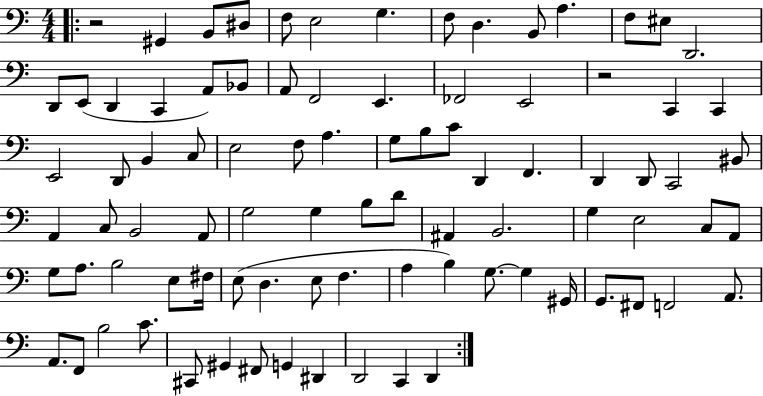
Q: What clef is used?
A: bass